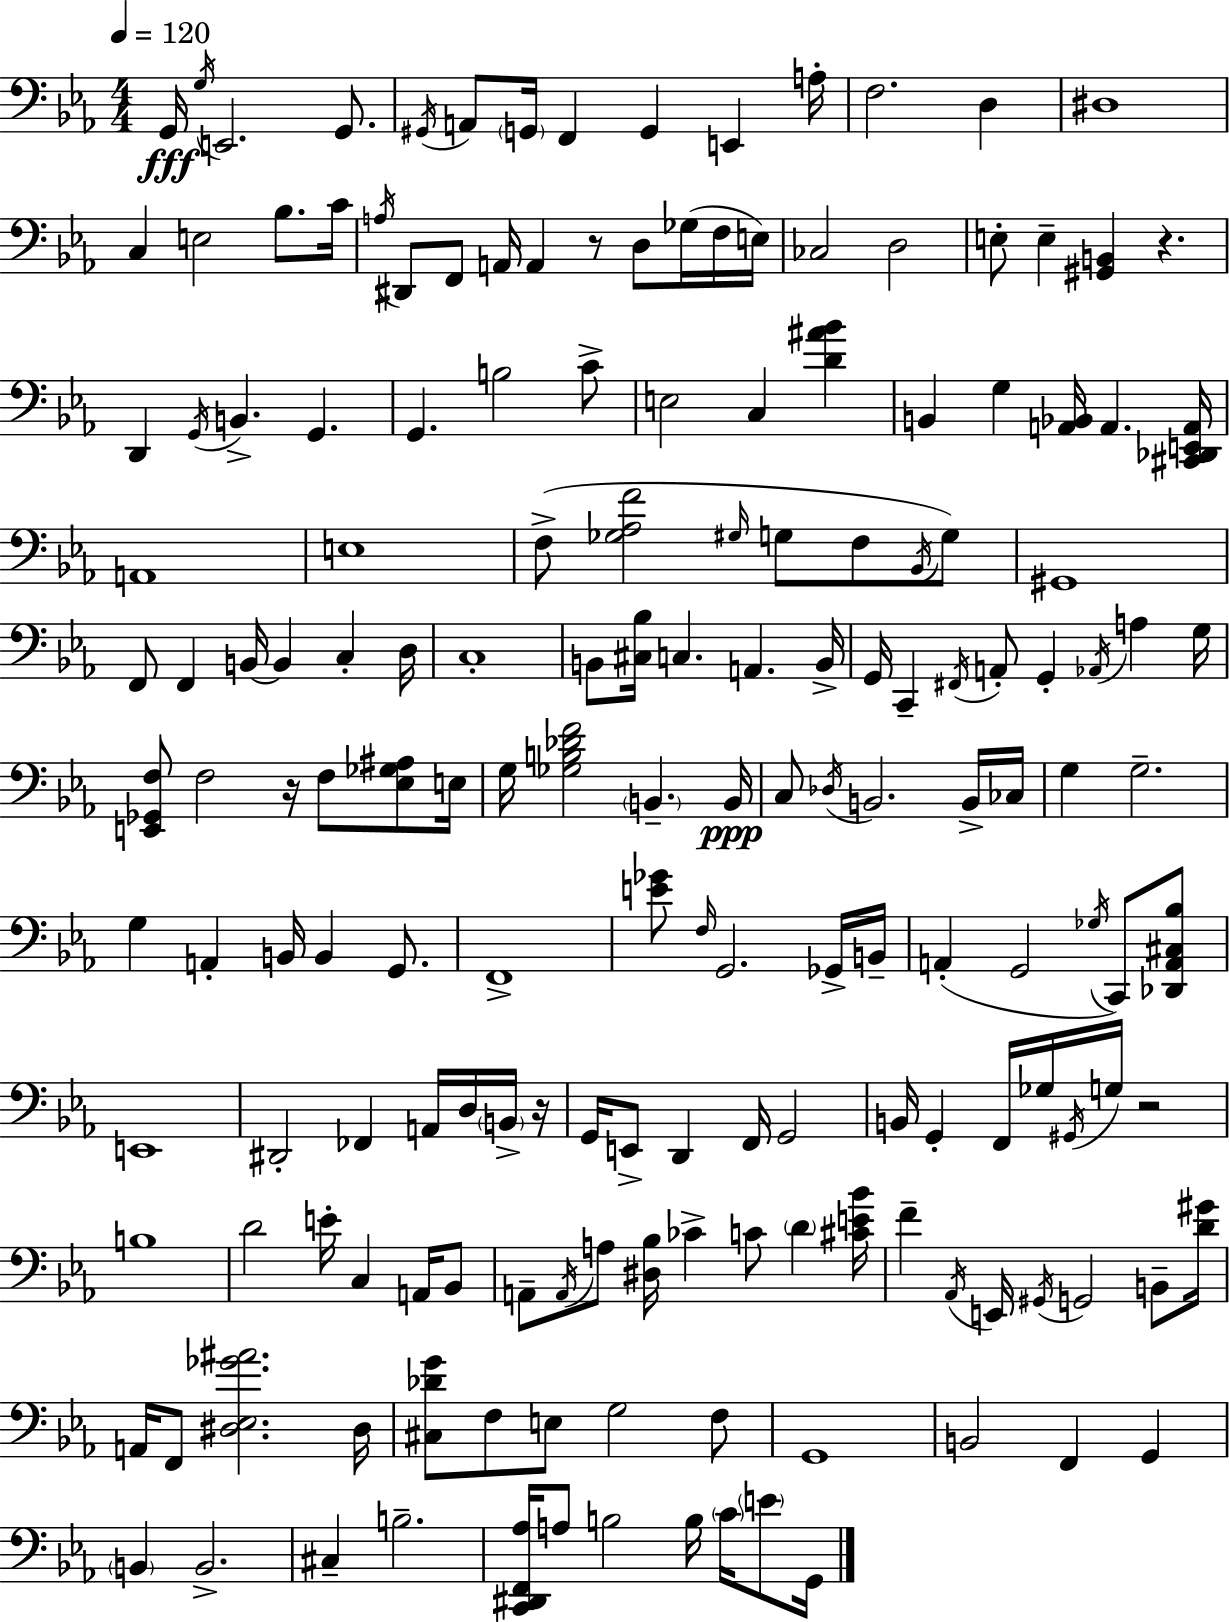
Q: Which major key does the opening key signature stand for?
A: Eb major